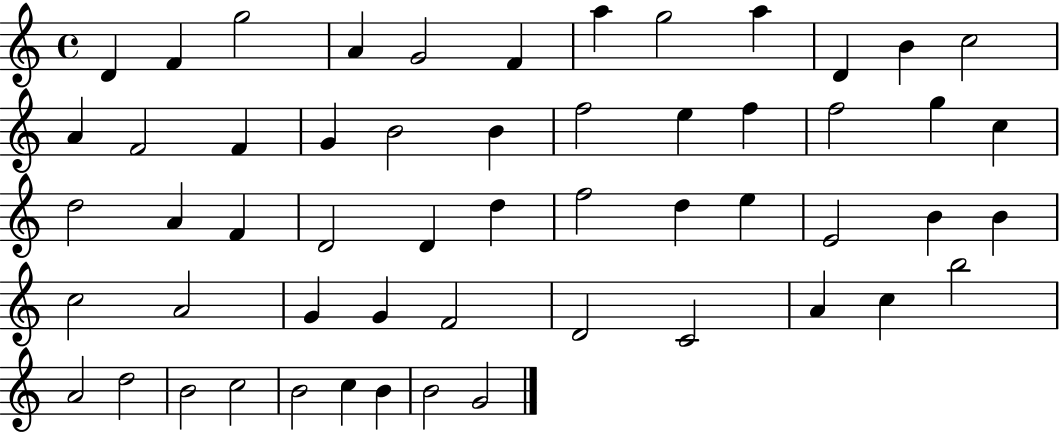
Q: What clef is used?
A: treble